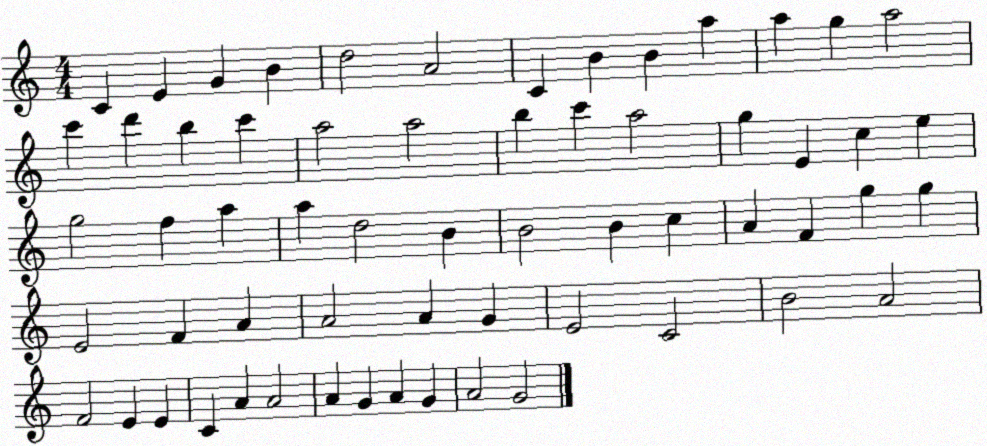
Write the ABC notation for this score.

X:1
T:
M:4/4
L:1/8
K:C
C2 E2 G2 B2 | d4 A4 | C2 B2 B2 a2 | a2 g2 a4 |
c'2 d'2 b2 c'2 | a4 a4 | b2 c'2 a4 | g2 E2 c2 e2 |
g4 f2 a2 | a2 d4 B2 | B4 B2 c2 | A2 F2 g2 g2 |
E4 F2 A2 | A4 A2 G2 | E4 C4 | B4 A4 |
F4 E2 E2 | C2 A2 A4 | A2 G2 A2 G2 | A4 G4 |]